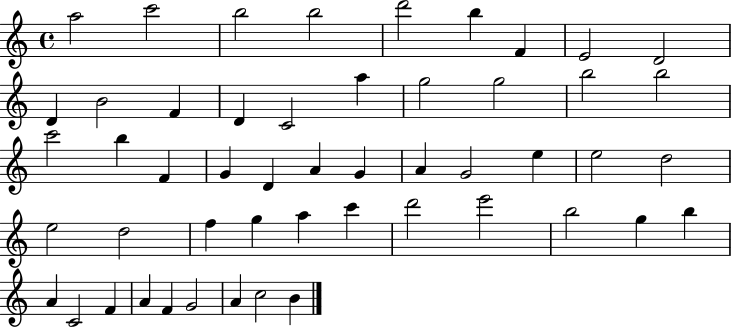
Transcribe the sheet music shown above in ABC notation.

X:1
T:
M:C
L:1/8
K:C
a4 c'4 | b4 b4 | d'4 b2 F2 | E4 D4 |
D2 B4 F2 | D2 C4 a2 | g4 g4 | b4 b4 |
c'4 b2 F2 | G2 D2 A2 G2 | A2 G4 e2 | e4 d4 |
e4 d4 | f2 g2 a2 c'2 | d'4 e'4 | b4 g2 b2 |
A2 C4 F2 | A2 F2 G4 | A2 c4 B2 |]